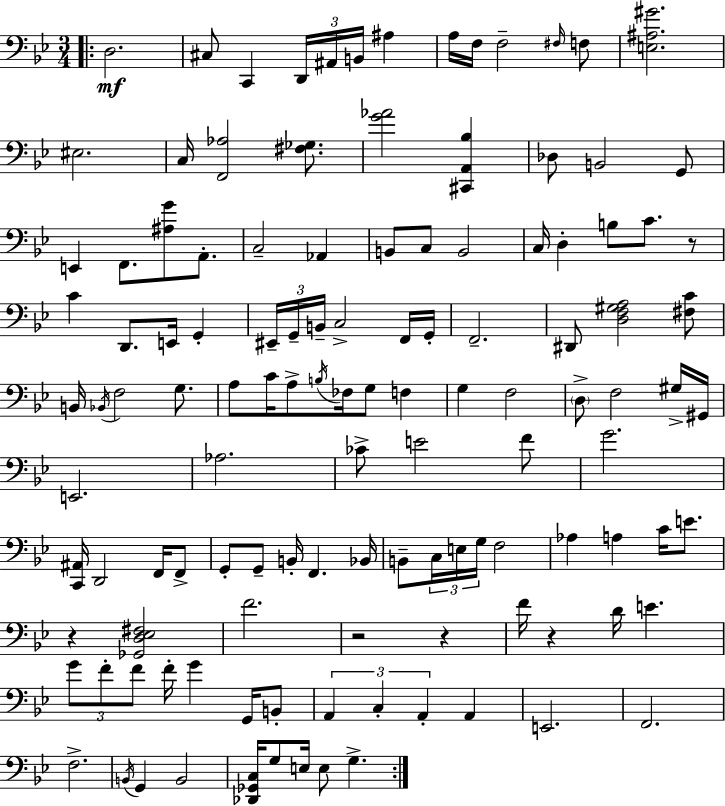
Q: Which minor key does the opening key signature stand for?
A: G minor